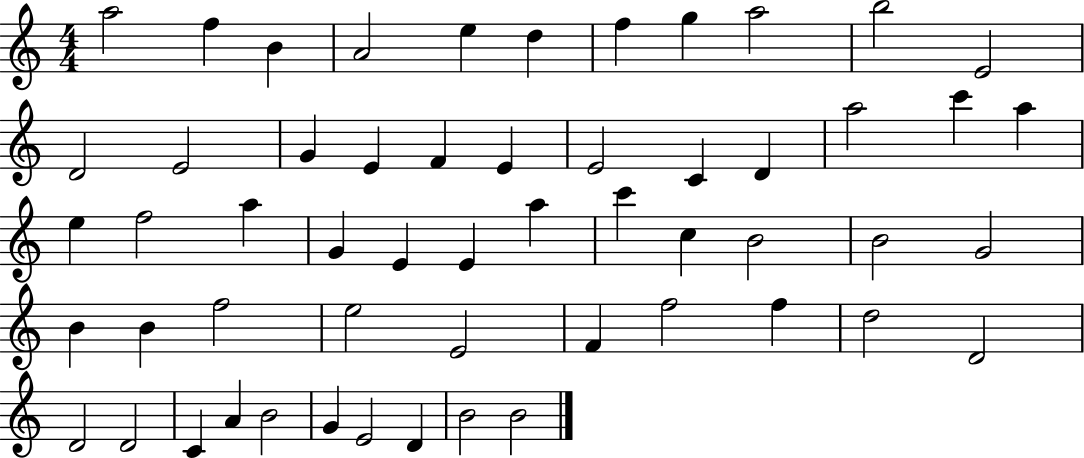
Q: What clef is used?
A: treble